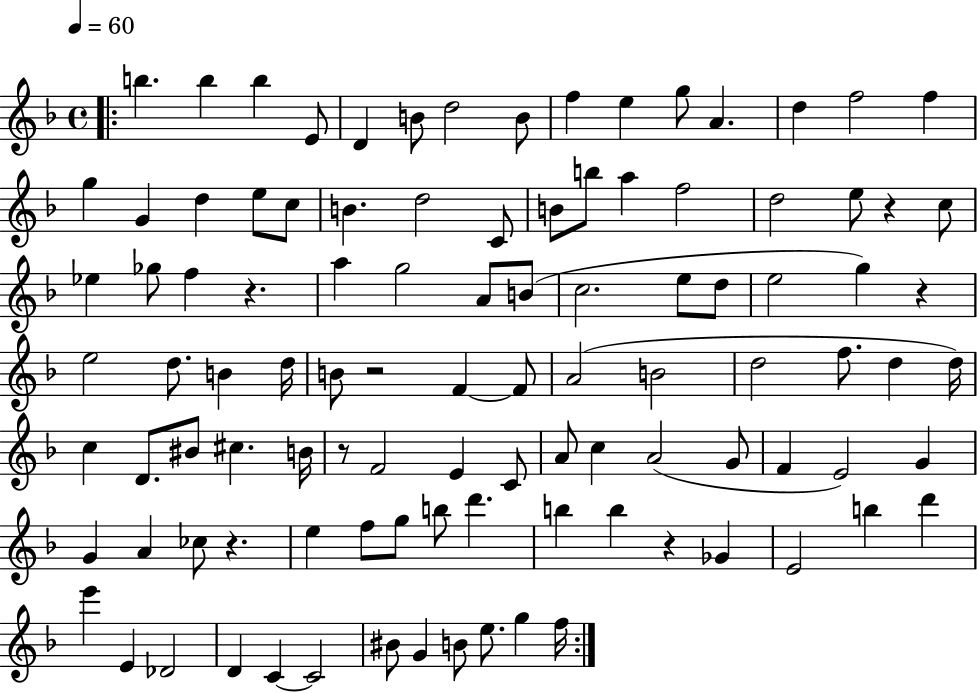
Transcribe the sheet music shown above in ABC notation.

X:1
T:
M:C
L:1/8
Q:1/4=60
K:F
|: =b3 =b2 =b2 E | D2 =B d4 =B | f2 e2 g A3 | d2 f4 f2 |
g2 G2 d2 e c | =B3 d4 C | =B =b a2 f4 | d4 e z2 c |
_e2 _g f2 z3 | a2 g4 A (=B | c6 e d | e4 g2) z2 |
e4 d3/2 =B2 d/2 | =B z4 F2- F | (A4 =B4 | d4 f3/2 d2 d/2) |
c2 D3/2 ^B ^c3 =B/2 | z F4 E2 C | A c2 (A4 G | F2 E4) G2 |
G2 A2 _c z3 | e2 f g =b d'3 | =b2 =b2 z2 _G2 | E4 =b2 d'2 |
e'2 E2 _D4 | D2 C2- C4 | ^B G2 =B e3/2 g2 f/2 :|